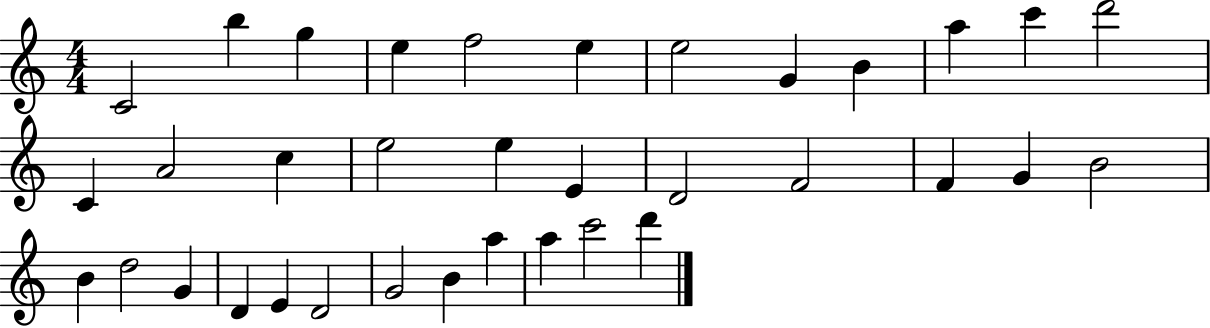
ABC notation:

X:1
T:
M:4/4
L:1/8
K:C
C4 b2 g2 | e2 f4 e2 | e4 G2 B2 | a2 c'2 d'4 |
C2 A4 c2 | e4 e2 E2 | D4 F4 | F2 G2 B4 |
B2 d4 G2 | D2 E2 D4 | G4 B2 a2 | a2 c'4 d'2 |]